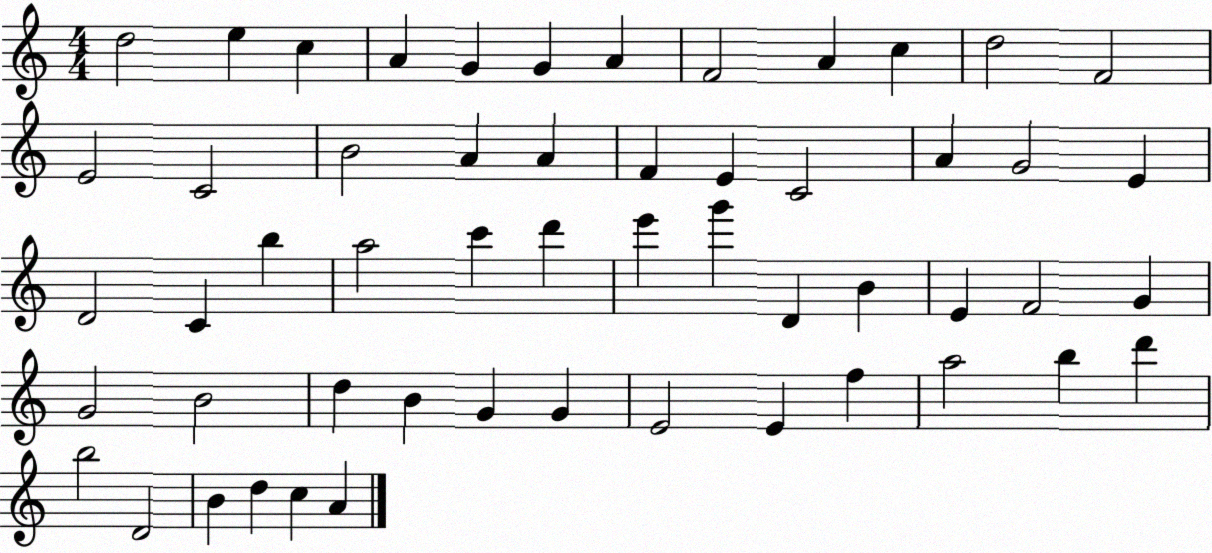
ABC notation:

X:1
T:
M:4/4
L:1/8
K:C
d4 e2 c2 | A2 G2 G2 A2 | F4 A2 c2 | d4 F4 |
E4 C4 | B4 A2 A2 | F2 E2 C4 | A2 G4 E2 |
D4 C2 b2 | a4 c'2 d'2 | e'2 g'2 D2 B2 | E2 F4 G2 |
G4 B4 | d2 B2 G2 G2 | E4 E2 f2 | a4 b2 d'2 |
b4 D4 | B2 d2 c2 A2 |]